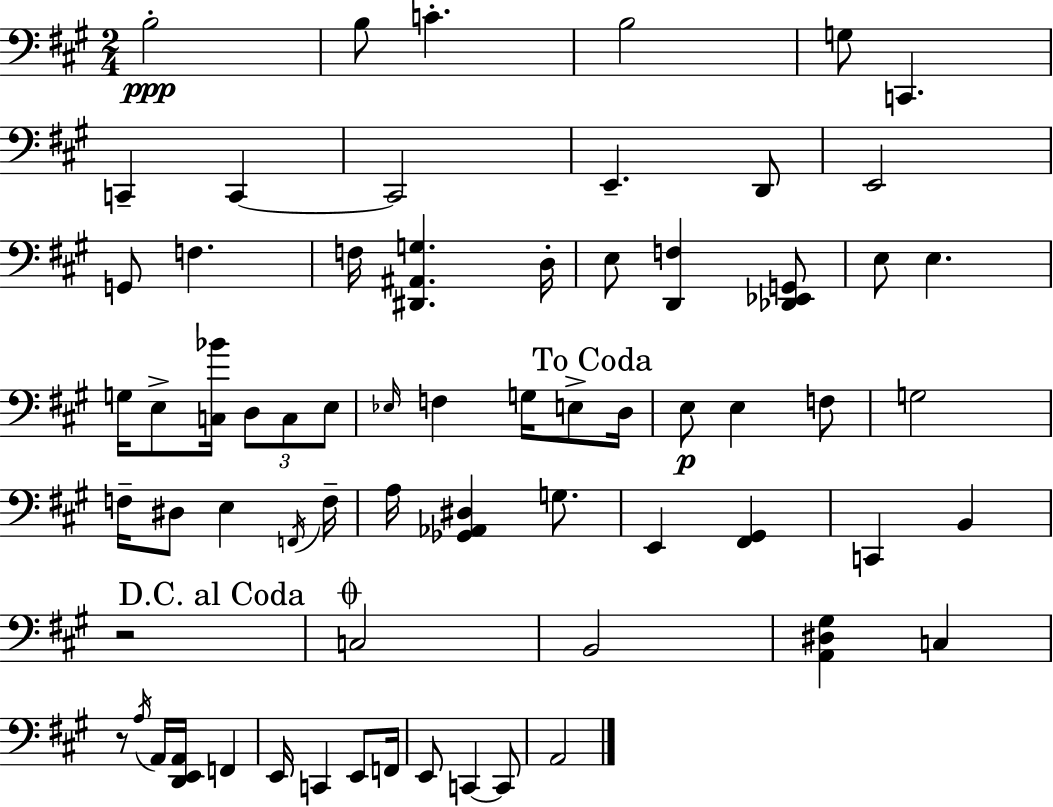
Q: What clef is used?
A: bass